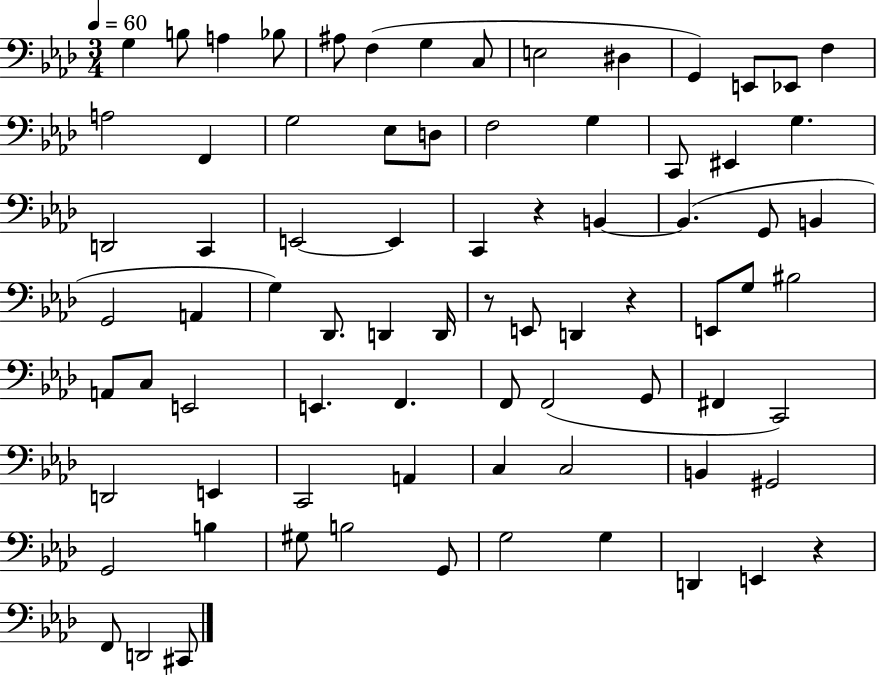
{
  \clef bass
  \numericTimeSignature
  \time 3/4
  \key aes \major
  \tempo 4 = 60
  g4 b8 a4 bes8 | ais8 f4( g4 c8 | e2 dis4 | g,4) e,8 ees,8 f4 | \break a2 f,4 | g2 ees8 d8 | f2 g4 | c,8 eis,4 g4. | \break d,2 c,4 | e,2~ e,4 | c,4 r4 b,4~ | b,4.( g,8 b,4 | \break g,2 a,4 | g4) des,8. d,4 d,16 | r8 e,8 d,4 r4 | e,8 g8 bis2 | \break a,8 c8 e,2 | e,4. f,4. | f,8 f,2( g,8 | fis,4 c,2) | \break d,2 e,4 | c,2 a,4 | c4 c2 | b,4 gis,2 | \break g,2 b4 | gis8 b2 g,8 | g2 g4 | d,4 e,4 r4 | \break f,8 d,2 cis,8 | \bar "|."
}